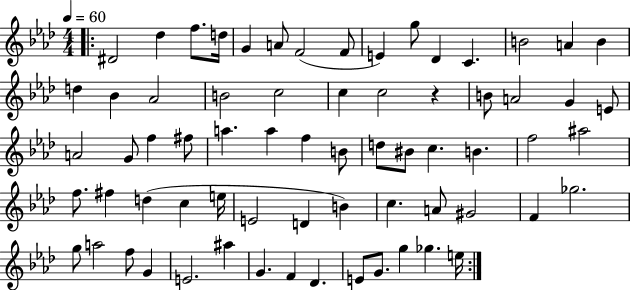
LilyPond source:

{
  \clef treble
  \numericTimeSignature
  \time 4/4
  \key aes \major
  \tempo 4 = 60
  \repeat volta 2 { \bar ".|:" dis'2 des''4 f''8. d''16 | g'4 a'8 f'2( f'8 | e'4) g''8 des'4 c'4. | b'2 a'4 b'4 | \break d''4 bes'4 aes'2 | b'2 c''2 | c''4 c''2 r4 | b'8 a'2 g'4 e'8 | \break a'2 g'8 f''4 fis''8 | a''4. a''4 f''4 b'8 | d''8 bis'8 c''4. b'4. | f''2 ais''2 | \break f''8. fis''4 d''4( c''4 e''16 | e'2 d'4 b'4) | c''4. a'8 gis'2 | f'4 ges''2. | \break g''8 a''2 f''8 g'4 | e'2. ais''4 | g'4. f'4 des'4. | e'8 g'8. g''4 ges''4. e''16 | \break }
}